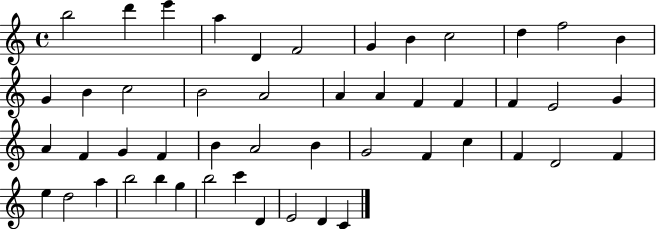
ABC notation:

X:1
T:
M:C
L:1/8
K:C
b4 d'2 e'2 | a2 D2 F4 | G2 B2 c4 | d2 f4 B2 |
G2 B2 c4 | B4 A4 | A2 A2 F2 F2 | F2 E4 G2 |
A2 F2 G2 F2 | B2 A4 B2 | G4 F2 c2 | F2 D4 F2 |
e2 d4 a2 | b4 b2 g2 | b4 c'2 D2 | E4 D2 C2 |]